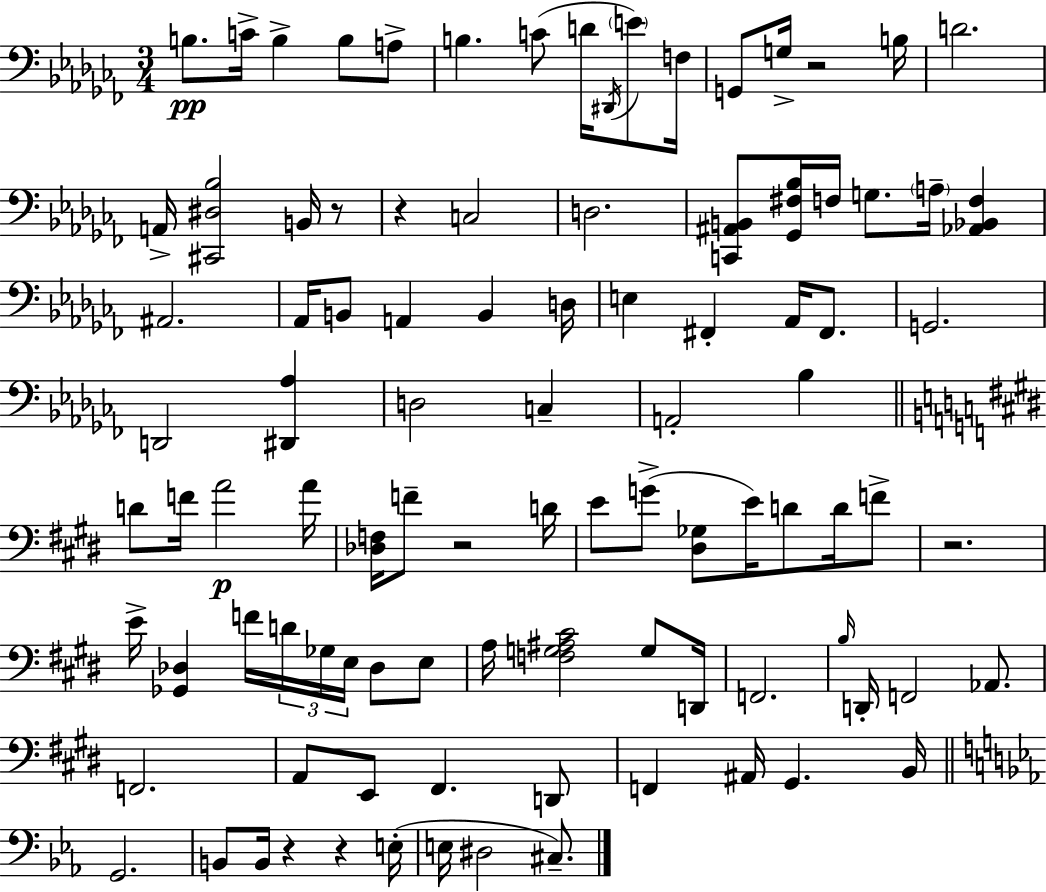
B3/e. C4/s B3/q B3/e A3/e B3/q. C4/e D4/s {D#2/s} E4/e F3/s G2/e G3/s R/h B3/s D4/h. A2/s [C#2,D#3,Bb3]/h B2/s R/e R/q C3/h D3/h. [C2,A#2,B2]/e [Gb2,F#3,Bb3]/s F3/s G3/e. A3/s [Ab2,Bb2,F3]/q A#2/h. Ab2/s B2/e A2/q B2/q D3/s E3/q F#2/q Ab2/s F#2/e. G2/h. D2/h [D#2,Ab3]/q D3/h C3/q A2/h Bb3/q D4/e F4/s A4/h A4/s [Db3,F3]/s F4/e R/h D4/s E4/e G4/e [D#3,Gb3]/e E4/s D4/e D4/s F4/e R/h. E4/s [Gb2,Db3]/q F4/s 3(D4/s Gb3/s E3/s) Db3/e E3/e A3/s [F3,G3,A#3,C#4]/h G3/e D2/s F2/h. {B3/s} D2/s F2/h Ab2/e. F2/h. A2/e E2/e F#2/q. D2/e F2/q A#2/s G#2/q. B2/s G2/h. B2/e B2/s R/q R/q E3/s E3/s D#3/h C#3/e.